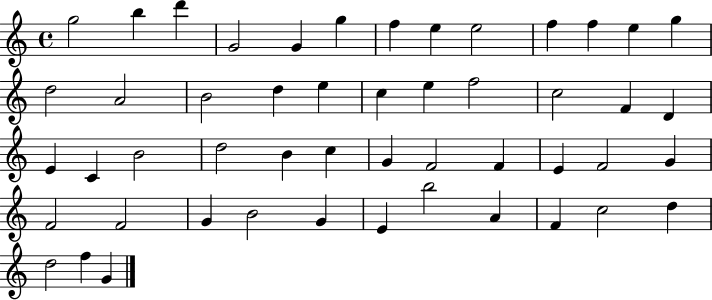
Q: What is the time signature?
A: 4/4